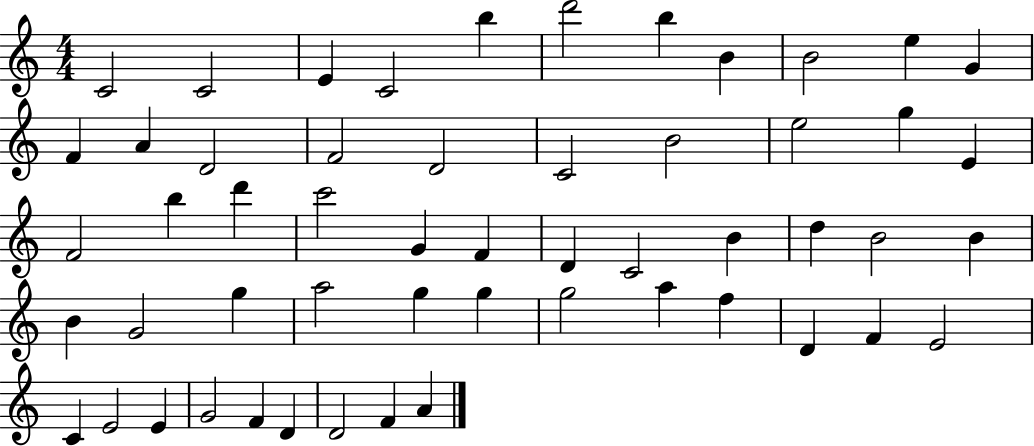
C4/h C4/h E4/q C4/h B5/q D6/h B5/q B4/q B4/h E5/q G4/q F4/q A4/q D4/h F4/h D4/h C4/h B4/h E5/h G5/q E4/q F4/h B5/q D6/q C6/h G4/q F4/q D4/q C4/h B4/q D5/q B4/h B4/q B4/q G4/h G5/q A5/h G5/q G5/q G5/h A5/q F5/q D4/q F4/q E4/h C4/q E4/h E4/q G4/h F4/q D4/q D4/h F4/q A4/q